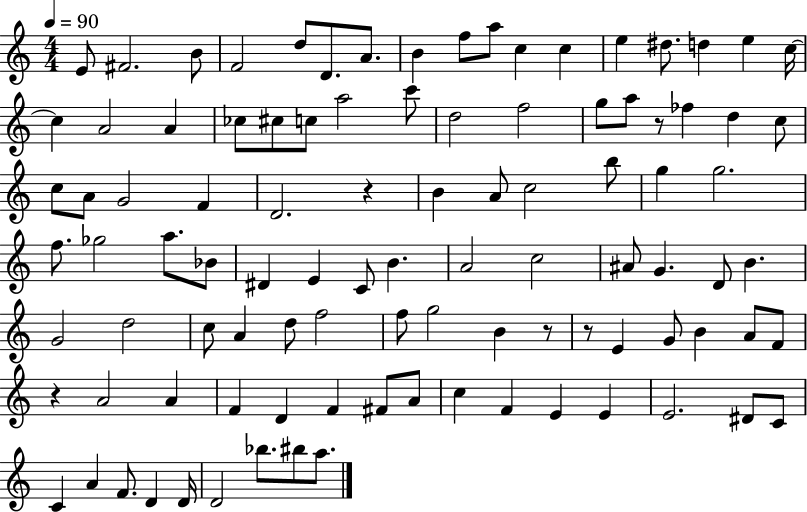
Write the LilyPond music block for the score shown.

{
  \clef treble
  \numericTimeSignature
  \time 4/4
  \key c \major
  \tempo 4 = 90
  e'8 fis'2. b'8 | f'2 d''8 d'8. a'8. | b'4 f''8 a''8 c''4 c''4 | e''4 dis''8. d''4 e''4 c''16~ | \break c''4 a'2 a'4 | ces''8 cis''8 c''8 a''2 c'''8 | d''2 f''2 | g''8 a''8 r8 fes''4 d''4 c''8 | \break c''8 a'8 g'2 f'4 | d'2. r4 | b'4 a'8 c''2 b''8 | g''4 g''2. | \break f''8. ges''2 a''8. bes'8 | dis'4 e'4 c'8 b'4. | a'2 c''2 | ais'8 g'4. d'8 b'4. | \break g'2 d''2 | c''8 a'4 d''8 f''2 | f''8 g''2 b'4 r8 | r8 e'4 g'8 b'4 a'8 f'8 | \break r4 a'2 a'4 | f'4 d'4 f'4 fis'8 a'8 | c''4 f'4 e'4 e'4 | e'2. dis'8 c'8 | \break c'4 a'4 f'8. d'4 d'16 | d'2 bes''8. bis''8 a''8. | \bar "|."
}